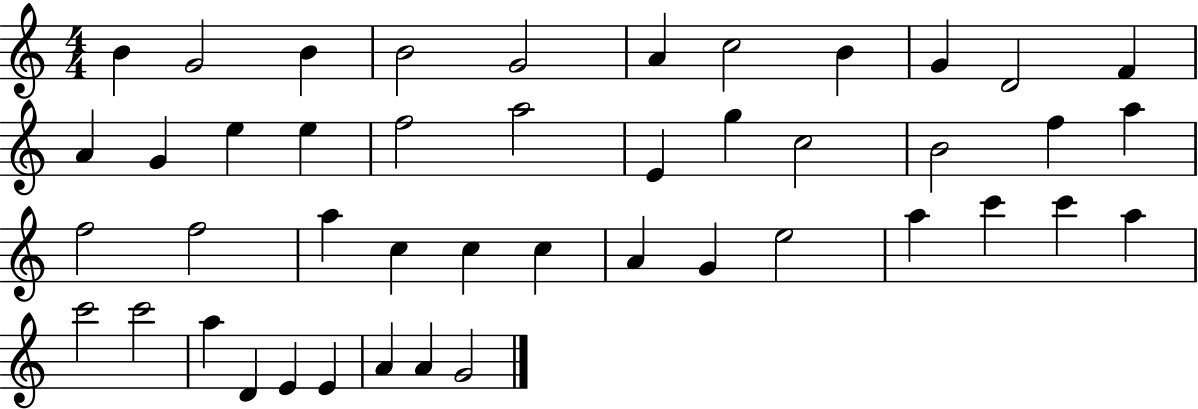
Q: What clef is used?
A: treble